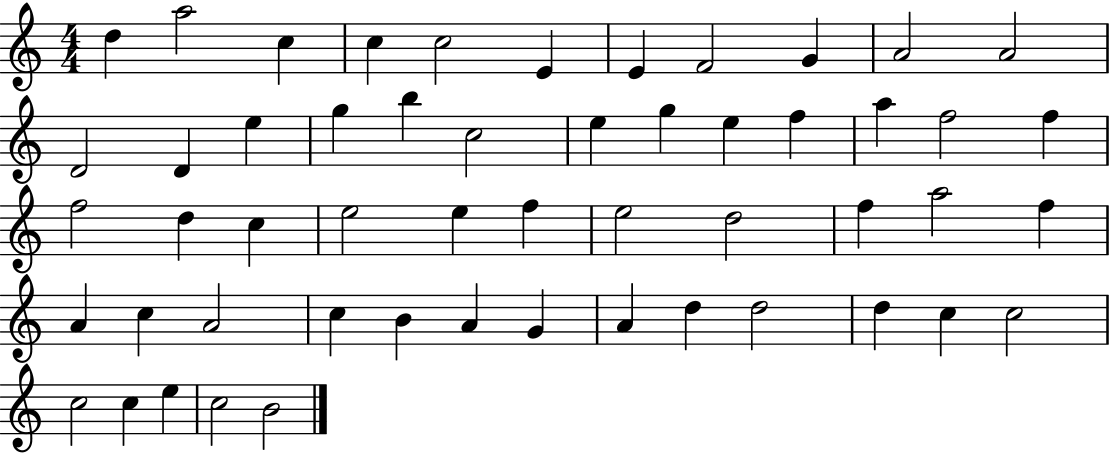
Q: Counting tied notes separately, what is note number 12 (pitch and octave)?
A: D4